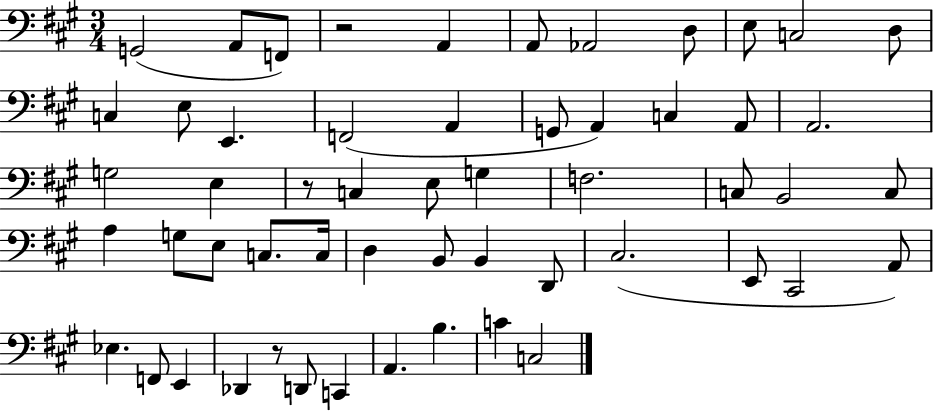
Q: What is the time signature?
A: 3/4